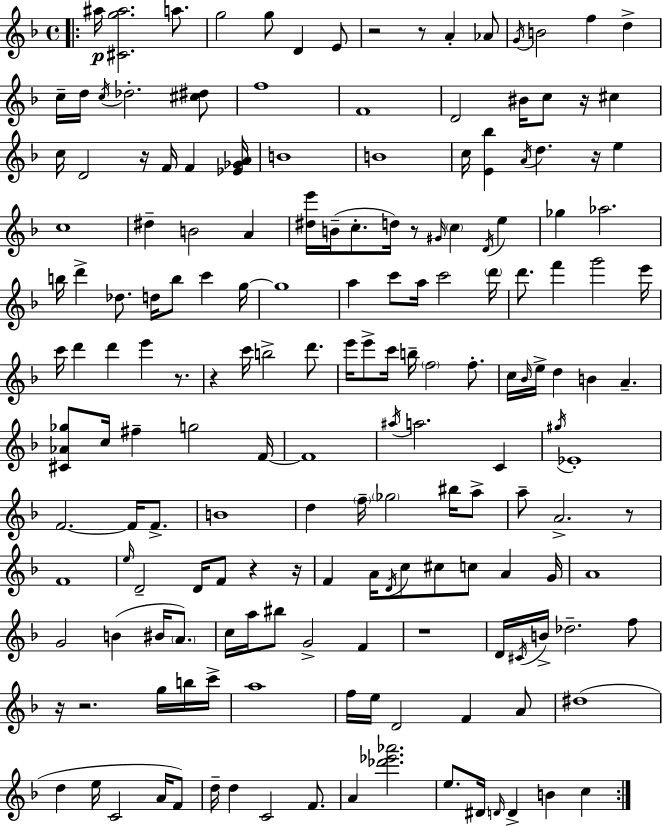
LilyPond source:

{
  \clef treble
  \time 4/4
  \defaultTimeSignature
  \key d \minor
  \repeat volta 2 { \bar ".|:" ais''16\p <cis' g'' ais''>2. a''8. | g''2 g''8 d'4 e'8 | r2 r8 a'4-. aes'8 | \acciaccatura { g'16 } b'2 f''4 d''4-> | \break c''16-- d''16 \acciaccatura { c''16 } des''2.-. <cis'' dis''>8 | f''1 | f'1 | d'2 bis'16 c''8 r16 cis''4 | \break c''16 d'2 r16 f'16 f'4 <ees' ges' a'>16 | b'1 | b'1 | c''16 <e' bes''>4 \acciaccatura { a'16 } d''4. r16 e''4 | \break c''1 | dis''4-- b'2 a'4 | <dis'' e'''>16 b'16--( c''8.-. d''16) r8 \grace { gis'16 } \parenthesize c''4 \acciaccatura { d'16 } e''4 | ges''4 aes''2. | \break b''16 d'''4-> des''8. d''16 b''8 c'''4 g''16~ | g''1 | a''4 c'''8 a''16 c'''2 \parenthesize d'''16 | d'''8. f'''4 g'''2 e'''16 | \break c'''16 d'''4 d'''4 e'''4 r8. | r4 c'''16 b''2-> d'''8. | e'''16 e'''8-> c'''16 b''16-- \parenthesize f''2 f''8.-. | c''16 \grace { bes'16 } e''16-> d''4 b'4 a'4.-- | \break <cis' aes' ges''>8 c''16 fis''4-- g''2 f'16~ | f'1 | \acciaccatura { ais''16 } a''2. c'4 | \acciaccatura { gis''16 } ees'1-. | \break f'2.~ f'16 f'8.-> | b'1 | d''4 \parenthesize f''16-- \parenthesize ges''2 bis''16 a''8-> | a''8-- a'2.-> r8 | \break f'1 | \grace { e''16 } d'2-- d'16 f'8 r4 r16 | f'4 a'16 \acciaccatura { d'16 } c''8 cis''8 c''8 a'4 g'16 | a'1 | \break g'2 b'4( bis'16 \parenthesize a'8.) | c''16 a''16 bis''8 g'2-> f'4 | r1 | d'16 \acciaccatura { cis'16 } b'16-> des''2.-- f''8 | \break r16 r2. g''16 b''16 c'''16-> | a''1 | f''16 e''16 d'2 f'4 a'8 | dis''1( | \break d''4 e''16 c'2 a'16 f'8) | d''16-- d''4 c'2 f'8. | a'4 <des''' ees''' aes'''>2. | e''8. dis'16 \grace { d'16 } d'4-> b'4 c''4 | \break }
}